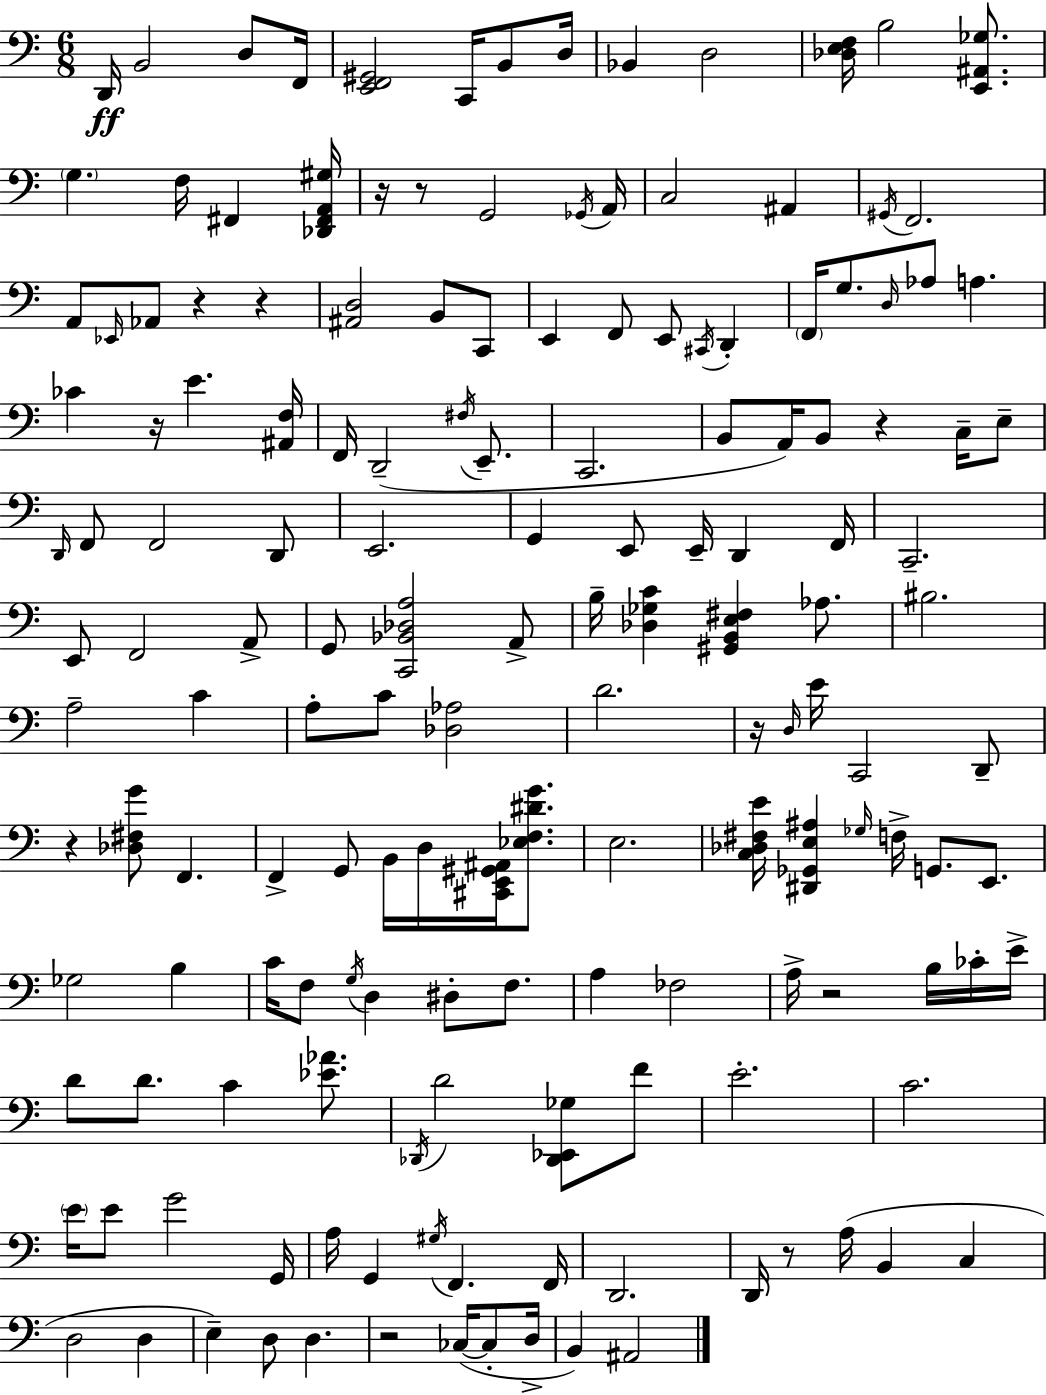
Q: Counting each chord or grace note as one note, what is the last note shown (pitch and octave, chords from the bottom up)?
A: A#2